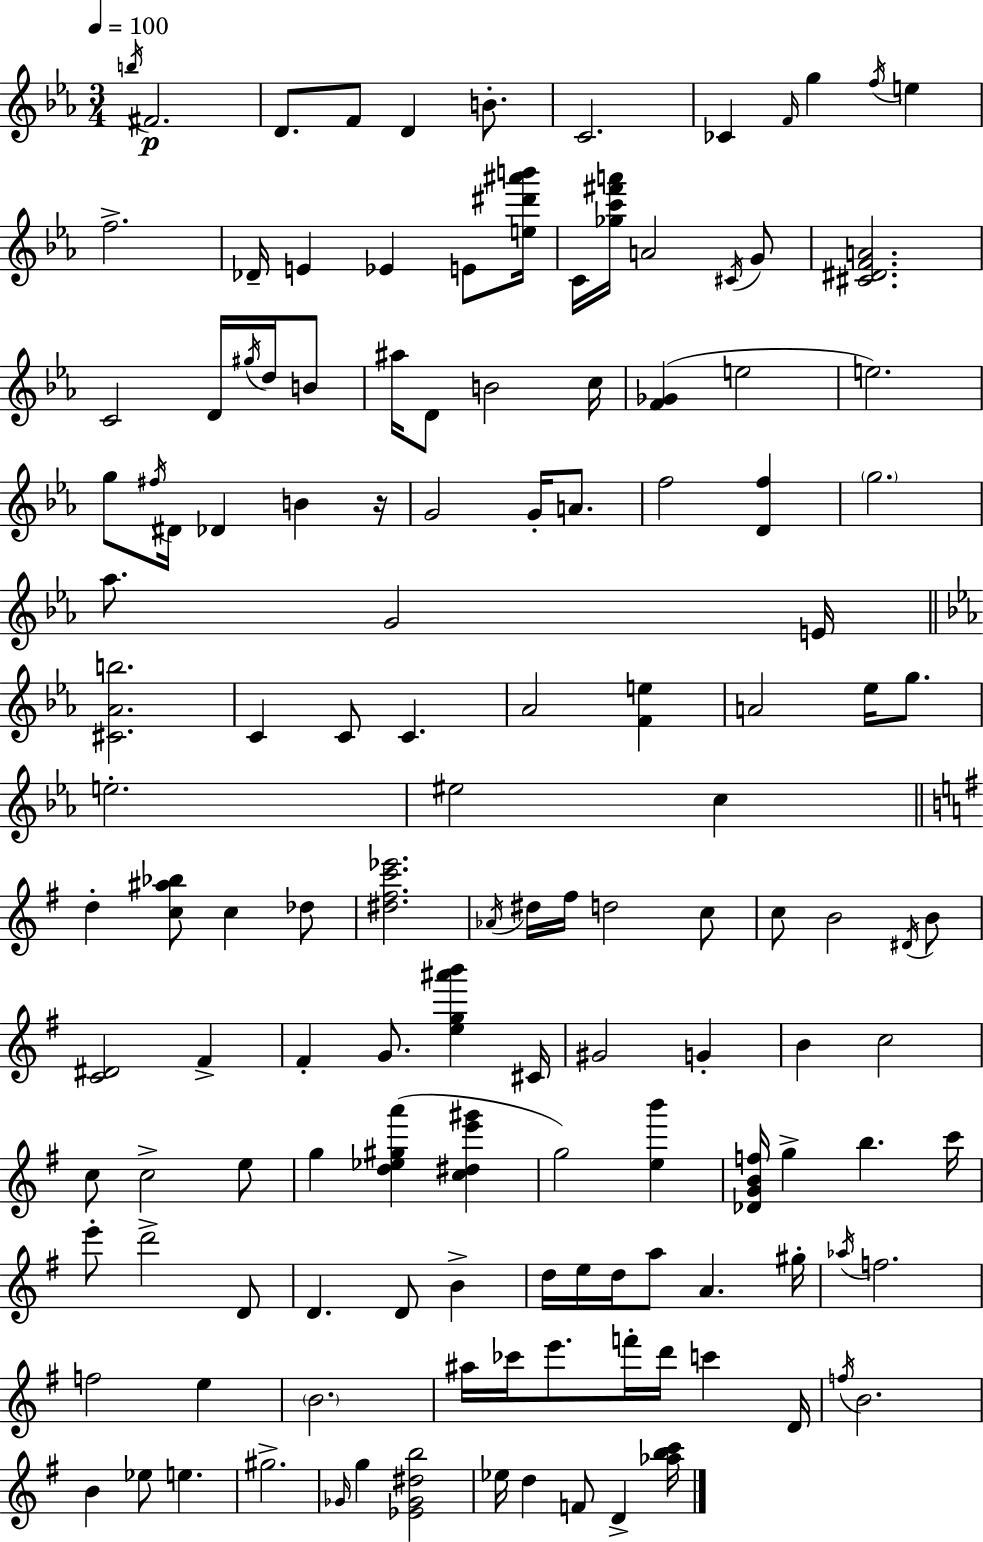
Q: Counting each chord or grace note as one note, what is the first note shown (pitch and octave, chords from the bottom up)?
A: B5